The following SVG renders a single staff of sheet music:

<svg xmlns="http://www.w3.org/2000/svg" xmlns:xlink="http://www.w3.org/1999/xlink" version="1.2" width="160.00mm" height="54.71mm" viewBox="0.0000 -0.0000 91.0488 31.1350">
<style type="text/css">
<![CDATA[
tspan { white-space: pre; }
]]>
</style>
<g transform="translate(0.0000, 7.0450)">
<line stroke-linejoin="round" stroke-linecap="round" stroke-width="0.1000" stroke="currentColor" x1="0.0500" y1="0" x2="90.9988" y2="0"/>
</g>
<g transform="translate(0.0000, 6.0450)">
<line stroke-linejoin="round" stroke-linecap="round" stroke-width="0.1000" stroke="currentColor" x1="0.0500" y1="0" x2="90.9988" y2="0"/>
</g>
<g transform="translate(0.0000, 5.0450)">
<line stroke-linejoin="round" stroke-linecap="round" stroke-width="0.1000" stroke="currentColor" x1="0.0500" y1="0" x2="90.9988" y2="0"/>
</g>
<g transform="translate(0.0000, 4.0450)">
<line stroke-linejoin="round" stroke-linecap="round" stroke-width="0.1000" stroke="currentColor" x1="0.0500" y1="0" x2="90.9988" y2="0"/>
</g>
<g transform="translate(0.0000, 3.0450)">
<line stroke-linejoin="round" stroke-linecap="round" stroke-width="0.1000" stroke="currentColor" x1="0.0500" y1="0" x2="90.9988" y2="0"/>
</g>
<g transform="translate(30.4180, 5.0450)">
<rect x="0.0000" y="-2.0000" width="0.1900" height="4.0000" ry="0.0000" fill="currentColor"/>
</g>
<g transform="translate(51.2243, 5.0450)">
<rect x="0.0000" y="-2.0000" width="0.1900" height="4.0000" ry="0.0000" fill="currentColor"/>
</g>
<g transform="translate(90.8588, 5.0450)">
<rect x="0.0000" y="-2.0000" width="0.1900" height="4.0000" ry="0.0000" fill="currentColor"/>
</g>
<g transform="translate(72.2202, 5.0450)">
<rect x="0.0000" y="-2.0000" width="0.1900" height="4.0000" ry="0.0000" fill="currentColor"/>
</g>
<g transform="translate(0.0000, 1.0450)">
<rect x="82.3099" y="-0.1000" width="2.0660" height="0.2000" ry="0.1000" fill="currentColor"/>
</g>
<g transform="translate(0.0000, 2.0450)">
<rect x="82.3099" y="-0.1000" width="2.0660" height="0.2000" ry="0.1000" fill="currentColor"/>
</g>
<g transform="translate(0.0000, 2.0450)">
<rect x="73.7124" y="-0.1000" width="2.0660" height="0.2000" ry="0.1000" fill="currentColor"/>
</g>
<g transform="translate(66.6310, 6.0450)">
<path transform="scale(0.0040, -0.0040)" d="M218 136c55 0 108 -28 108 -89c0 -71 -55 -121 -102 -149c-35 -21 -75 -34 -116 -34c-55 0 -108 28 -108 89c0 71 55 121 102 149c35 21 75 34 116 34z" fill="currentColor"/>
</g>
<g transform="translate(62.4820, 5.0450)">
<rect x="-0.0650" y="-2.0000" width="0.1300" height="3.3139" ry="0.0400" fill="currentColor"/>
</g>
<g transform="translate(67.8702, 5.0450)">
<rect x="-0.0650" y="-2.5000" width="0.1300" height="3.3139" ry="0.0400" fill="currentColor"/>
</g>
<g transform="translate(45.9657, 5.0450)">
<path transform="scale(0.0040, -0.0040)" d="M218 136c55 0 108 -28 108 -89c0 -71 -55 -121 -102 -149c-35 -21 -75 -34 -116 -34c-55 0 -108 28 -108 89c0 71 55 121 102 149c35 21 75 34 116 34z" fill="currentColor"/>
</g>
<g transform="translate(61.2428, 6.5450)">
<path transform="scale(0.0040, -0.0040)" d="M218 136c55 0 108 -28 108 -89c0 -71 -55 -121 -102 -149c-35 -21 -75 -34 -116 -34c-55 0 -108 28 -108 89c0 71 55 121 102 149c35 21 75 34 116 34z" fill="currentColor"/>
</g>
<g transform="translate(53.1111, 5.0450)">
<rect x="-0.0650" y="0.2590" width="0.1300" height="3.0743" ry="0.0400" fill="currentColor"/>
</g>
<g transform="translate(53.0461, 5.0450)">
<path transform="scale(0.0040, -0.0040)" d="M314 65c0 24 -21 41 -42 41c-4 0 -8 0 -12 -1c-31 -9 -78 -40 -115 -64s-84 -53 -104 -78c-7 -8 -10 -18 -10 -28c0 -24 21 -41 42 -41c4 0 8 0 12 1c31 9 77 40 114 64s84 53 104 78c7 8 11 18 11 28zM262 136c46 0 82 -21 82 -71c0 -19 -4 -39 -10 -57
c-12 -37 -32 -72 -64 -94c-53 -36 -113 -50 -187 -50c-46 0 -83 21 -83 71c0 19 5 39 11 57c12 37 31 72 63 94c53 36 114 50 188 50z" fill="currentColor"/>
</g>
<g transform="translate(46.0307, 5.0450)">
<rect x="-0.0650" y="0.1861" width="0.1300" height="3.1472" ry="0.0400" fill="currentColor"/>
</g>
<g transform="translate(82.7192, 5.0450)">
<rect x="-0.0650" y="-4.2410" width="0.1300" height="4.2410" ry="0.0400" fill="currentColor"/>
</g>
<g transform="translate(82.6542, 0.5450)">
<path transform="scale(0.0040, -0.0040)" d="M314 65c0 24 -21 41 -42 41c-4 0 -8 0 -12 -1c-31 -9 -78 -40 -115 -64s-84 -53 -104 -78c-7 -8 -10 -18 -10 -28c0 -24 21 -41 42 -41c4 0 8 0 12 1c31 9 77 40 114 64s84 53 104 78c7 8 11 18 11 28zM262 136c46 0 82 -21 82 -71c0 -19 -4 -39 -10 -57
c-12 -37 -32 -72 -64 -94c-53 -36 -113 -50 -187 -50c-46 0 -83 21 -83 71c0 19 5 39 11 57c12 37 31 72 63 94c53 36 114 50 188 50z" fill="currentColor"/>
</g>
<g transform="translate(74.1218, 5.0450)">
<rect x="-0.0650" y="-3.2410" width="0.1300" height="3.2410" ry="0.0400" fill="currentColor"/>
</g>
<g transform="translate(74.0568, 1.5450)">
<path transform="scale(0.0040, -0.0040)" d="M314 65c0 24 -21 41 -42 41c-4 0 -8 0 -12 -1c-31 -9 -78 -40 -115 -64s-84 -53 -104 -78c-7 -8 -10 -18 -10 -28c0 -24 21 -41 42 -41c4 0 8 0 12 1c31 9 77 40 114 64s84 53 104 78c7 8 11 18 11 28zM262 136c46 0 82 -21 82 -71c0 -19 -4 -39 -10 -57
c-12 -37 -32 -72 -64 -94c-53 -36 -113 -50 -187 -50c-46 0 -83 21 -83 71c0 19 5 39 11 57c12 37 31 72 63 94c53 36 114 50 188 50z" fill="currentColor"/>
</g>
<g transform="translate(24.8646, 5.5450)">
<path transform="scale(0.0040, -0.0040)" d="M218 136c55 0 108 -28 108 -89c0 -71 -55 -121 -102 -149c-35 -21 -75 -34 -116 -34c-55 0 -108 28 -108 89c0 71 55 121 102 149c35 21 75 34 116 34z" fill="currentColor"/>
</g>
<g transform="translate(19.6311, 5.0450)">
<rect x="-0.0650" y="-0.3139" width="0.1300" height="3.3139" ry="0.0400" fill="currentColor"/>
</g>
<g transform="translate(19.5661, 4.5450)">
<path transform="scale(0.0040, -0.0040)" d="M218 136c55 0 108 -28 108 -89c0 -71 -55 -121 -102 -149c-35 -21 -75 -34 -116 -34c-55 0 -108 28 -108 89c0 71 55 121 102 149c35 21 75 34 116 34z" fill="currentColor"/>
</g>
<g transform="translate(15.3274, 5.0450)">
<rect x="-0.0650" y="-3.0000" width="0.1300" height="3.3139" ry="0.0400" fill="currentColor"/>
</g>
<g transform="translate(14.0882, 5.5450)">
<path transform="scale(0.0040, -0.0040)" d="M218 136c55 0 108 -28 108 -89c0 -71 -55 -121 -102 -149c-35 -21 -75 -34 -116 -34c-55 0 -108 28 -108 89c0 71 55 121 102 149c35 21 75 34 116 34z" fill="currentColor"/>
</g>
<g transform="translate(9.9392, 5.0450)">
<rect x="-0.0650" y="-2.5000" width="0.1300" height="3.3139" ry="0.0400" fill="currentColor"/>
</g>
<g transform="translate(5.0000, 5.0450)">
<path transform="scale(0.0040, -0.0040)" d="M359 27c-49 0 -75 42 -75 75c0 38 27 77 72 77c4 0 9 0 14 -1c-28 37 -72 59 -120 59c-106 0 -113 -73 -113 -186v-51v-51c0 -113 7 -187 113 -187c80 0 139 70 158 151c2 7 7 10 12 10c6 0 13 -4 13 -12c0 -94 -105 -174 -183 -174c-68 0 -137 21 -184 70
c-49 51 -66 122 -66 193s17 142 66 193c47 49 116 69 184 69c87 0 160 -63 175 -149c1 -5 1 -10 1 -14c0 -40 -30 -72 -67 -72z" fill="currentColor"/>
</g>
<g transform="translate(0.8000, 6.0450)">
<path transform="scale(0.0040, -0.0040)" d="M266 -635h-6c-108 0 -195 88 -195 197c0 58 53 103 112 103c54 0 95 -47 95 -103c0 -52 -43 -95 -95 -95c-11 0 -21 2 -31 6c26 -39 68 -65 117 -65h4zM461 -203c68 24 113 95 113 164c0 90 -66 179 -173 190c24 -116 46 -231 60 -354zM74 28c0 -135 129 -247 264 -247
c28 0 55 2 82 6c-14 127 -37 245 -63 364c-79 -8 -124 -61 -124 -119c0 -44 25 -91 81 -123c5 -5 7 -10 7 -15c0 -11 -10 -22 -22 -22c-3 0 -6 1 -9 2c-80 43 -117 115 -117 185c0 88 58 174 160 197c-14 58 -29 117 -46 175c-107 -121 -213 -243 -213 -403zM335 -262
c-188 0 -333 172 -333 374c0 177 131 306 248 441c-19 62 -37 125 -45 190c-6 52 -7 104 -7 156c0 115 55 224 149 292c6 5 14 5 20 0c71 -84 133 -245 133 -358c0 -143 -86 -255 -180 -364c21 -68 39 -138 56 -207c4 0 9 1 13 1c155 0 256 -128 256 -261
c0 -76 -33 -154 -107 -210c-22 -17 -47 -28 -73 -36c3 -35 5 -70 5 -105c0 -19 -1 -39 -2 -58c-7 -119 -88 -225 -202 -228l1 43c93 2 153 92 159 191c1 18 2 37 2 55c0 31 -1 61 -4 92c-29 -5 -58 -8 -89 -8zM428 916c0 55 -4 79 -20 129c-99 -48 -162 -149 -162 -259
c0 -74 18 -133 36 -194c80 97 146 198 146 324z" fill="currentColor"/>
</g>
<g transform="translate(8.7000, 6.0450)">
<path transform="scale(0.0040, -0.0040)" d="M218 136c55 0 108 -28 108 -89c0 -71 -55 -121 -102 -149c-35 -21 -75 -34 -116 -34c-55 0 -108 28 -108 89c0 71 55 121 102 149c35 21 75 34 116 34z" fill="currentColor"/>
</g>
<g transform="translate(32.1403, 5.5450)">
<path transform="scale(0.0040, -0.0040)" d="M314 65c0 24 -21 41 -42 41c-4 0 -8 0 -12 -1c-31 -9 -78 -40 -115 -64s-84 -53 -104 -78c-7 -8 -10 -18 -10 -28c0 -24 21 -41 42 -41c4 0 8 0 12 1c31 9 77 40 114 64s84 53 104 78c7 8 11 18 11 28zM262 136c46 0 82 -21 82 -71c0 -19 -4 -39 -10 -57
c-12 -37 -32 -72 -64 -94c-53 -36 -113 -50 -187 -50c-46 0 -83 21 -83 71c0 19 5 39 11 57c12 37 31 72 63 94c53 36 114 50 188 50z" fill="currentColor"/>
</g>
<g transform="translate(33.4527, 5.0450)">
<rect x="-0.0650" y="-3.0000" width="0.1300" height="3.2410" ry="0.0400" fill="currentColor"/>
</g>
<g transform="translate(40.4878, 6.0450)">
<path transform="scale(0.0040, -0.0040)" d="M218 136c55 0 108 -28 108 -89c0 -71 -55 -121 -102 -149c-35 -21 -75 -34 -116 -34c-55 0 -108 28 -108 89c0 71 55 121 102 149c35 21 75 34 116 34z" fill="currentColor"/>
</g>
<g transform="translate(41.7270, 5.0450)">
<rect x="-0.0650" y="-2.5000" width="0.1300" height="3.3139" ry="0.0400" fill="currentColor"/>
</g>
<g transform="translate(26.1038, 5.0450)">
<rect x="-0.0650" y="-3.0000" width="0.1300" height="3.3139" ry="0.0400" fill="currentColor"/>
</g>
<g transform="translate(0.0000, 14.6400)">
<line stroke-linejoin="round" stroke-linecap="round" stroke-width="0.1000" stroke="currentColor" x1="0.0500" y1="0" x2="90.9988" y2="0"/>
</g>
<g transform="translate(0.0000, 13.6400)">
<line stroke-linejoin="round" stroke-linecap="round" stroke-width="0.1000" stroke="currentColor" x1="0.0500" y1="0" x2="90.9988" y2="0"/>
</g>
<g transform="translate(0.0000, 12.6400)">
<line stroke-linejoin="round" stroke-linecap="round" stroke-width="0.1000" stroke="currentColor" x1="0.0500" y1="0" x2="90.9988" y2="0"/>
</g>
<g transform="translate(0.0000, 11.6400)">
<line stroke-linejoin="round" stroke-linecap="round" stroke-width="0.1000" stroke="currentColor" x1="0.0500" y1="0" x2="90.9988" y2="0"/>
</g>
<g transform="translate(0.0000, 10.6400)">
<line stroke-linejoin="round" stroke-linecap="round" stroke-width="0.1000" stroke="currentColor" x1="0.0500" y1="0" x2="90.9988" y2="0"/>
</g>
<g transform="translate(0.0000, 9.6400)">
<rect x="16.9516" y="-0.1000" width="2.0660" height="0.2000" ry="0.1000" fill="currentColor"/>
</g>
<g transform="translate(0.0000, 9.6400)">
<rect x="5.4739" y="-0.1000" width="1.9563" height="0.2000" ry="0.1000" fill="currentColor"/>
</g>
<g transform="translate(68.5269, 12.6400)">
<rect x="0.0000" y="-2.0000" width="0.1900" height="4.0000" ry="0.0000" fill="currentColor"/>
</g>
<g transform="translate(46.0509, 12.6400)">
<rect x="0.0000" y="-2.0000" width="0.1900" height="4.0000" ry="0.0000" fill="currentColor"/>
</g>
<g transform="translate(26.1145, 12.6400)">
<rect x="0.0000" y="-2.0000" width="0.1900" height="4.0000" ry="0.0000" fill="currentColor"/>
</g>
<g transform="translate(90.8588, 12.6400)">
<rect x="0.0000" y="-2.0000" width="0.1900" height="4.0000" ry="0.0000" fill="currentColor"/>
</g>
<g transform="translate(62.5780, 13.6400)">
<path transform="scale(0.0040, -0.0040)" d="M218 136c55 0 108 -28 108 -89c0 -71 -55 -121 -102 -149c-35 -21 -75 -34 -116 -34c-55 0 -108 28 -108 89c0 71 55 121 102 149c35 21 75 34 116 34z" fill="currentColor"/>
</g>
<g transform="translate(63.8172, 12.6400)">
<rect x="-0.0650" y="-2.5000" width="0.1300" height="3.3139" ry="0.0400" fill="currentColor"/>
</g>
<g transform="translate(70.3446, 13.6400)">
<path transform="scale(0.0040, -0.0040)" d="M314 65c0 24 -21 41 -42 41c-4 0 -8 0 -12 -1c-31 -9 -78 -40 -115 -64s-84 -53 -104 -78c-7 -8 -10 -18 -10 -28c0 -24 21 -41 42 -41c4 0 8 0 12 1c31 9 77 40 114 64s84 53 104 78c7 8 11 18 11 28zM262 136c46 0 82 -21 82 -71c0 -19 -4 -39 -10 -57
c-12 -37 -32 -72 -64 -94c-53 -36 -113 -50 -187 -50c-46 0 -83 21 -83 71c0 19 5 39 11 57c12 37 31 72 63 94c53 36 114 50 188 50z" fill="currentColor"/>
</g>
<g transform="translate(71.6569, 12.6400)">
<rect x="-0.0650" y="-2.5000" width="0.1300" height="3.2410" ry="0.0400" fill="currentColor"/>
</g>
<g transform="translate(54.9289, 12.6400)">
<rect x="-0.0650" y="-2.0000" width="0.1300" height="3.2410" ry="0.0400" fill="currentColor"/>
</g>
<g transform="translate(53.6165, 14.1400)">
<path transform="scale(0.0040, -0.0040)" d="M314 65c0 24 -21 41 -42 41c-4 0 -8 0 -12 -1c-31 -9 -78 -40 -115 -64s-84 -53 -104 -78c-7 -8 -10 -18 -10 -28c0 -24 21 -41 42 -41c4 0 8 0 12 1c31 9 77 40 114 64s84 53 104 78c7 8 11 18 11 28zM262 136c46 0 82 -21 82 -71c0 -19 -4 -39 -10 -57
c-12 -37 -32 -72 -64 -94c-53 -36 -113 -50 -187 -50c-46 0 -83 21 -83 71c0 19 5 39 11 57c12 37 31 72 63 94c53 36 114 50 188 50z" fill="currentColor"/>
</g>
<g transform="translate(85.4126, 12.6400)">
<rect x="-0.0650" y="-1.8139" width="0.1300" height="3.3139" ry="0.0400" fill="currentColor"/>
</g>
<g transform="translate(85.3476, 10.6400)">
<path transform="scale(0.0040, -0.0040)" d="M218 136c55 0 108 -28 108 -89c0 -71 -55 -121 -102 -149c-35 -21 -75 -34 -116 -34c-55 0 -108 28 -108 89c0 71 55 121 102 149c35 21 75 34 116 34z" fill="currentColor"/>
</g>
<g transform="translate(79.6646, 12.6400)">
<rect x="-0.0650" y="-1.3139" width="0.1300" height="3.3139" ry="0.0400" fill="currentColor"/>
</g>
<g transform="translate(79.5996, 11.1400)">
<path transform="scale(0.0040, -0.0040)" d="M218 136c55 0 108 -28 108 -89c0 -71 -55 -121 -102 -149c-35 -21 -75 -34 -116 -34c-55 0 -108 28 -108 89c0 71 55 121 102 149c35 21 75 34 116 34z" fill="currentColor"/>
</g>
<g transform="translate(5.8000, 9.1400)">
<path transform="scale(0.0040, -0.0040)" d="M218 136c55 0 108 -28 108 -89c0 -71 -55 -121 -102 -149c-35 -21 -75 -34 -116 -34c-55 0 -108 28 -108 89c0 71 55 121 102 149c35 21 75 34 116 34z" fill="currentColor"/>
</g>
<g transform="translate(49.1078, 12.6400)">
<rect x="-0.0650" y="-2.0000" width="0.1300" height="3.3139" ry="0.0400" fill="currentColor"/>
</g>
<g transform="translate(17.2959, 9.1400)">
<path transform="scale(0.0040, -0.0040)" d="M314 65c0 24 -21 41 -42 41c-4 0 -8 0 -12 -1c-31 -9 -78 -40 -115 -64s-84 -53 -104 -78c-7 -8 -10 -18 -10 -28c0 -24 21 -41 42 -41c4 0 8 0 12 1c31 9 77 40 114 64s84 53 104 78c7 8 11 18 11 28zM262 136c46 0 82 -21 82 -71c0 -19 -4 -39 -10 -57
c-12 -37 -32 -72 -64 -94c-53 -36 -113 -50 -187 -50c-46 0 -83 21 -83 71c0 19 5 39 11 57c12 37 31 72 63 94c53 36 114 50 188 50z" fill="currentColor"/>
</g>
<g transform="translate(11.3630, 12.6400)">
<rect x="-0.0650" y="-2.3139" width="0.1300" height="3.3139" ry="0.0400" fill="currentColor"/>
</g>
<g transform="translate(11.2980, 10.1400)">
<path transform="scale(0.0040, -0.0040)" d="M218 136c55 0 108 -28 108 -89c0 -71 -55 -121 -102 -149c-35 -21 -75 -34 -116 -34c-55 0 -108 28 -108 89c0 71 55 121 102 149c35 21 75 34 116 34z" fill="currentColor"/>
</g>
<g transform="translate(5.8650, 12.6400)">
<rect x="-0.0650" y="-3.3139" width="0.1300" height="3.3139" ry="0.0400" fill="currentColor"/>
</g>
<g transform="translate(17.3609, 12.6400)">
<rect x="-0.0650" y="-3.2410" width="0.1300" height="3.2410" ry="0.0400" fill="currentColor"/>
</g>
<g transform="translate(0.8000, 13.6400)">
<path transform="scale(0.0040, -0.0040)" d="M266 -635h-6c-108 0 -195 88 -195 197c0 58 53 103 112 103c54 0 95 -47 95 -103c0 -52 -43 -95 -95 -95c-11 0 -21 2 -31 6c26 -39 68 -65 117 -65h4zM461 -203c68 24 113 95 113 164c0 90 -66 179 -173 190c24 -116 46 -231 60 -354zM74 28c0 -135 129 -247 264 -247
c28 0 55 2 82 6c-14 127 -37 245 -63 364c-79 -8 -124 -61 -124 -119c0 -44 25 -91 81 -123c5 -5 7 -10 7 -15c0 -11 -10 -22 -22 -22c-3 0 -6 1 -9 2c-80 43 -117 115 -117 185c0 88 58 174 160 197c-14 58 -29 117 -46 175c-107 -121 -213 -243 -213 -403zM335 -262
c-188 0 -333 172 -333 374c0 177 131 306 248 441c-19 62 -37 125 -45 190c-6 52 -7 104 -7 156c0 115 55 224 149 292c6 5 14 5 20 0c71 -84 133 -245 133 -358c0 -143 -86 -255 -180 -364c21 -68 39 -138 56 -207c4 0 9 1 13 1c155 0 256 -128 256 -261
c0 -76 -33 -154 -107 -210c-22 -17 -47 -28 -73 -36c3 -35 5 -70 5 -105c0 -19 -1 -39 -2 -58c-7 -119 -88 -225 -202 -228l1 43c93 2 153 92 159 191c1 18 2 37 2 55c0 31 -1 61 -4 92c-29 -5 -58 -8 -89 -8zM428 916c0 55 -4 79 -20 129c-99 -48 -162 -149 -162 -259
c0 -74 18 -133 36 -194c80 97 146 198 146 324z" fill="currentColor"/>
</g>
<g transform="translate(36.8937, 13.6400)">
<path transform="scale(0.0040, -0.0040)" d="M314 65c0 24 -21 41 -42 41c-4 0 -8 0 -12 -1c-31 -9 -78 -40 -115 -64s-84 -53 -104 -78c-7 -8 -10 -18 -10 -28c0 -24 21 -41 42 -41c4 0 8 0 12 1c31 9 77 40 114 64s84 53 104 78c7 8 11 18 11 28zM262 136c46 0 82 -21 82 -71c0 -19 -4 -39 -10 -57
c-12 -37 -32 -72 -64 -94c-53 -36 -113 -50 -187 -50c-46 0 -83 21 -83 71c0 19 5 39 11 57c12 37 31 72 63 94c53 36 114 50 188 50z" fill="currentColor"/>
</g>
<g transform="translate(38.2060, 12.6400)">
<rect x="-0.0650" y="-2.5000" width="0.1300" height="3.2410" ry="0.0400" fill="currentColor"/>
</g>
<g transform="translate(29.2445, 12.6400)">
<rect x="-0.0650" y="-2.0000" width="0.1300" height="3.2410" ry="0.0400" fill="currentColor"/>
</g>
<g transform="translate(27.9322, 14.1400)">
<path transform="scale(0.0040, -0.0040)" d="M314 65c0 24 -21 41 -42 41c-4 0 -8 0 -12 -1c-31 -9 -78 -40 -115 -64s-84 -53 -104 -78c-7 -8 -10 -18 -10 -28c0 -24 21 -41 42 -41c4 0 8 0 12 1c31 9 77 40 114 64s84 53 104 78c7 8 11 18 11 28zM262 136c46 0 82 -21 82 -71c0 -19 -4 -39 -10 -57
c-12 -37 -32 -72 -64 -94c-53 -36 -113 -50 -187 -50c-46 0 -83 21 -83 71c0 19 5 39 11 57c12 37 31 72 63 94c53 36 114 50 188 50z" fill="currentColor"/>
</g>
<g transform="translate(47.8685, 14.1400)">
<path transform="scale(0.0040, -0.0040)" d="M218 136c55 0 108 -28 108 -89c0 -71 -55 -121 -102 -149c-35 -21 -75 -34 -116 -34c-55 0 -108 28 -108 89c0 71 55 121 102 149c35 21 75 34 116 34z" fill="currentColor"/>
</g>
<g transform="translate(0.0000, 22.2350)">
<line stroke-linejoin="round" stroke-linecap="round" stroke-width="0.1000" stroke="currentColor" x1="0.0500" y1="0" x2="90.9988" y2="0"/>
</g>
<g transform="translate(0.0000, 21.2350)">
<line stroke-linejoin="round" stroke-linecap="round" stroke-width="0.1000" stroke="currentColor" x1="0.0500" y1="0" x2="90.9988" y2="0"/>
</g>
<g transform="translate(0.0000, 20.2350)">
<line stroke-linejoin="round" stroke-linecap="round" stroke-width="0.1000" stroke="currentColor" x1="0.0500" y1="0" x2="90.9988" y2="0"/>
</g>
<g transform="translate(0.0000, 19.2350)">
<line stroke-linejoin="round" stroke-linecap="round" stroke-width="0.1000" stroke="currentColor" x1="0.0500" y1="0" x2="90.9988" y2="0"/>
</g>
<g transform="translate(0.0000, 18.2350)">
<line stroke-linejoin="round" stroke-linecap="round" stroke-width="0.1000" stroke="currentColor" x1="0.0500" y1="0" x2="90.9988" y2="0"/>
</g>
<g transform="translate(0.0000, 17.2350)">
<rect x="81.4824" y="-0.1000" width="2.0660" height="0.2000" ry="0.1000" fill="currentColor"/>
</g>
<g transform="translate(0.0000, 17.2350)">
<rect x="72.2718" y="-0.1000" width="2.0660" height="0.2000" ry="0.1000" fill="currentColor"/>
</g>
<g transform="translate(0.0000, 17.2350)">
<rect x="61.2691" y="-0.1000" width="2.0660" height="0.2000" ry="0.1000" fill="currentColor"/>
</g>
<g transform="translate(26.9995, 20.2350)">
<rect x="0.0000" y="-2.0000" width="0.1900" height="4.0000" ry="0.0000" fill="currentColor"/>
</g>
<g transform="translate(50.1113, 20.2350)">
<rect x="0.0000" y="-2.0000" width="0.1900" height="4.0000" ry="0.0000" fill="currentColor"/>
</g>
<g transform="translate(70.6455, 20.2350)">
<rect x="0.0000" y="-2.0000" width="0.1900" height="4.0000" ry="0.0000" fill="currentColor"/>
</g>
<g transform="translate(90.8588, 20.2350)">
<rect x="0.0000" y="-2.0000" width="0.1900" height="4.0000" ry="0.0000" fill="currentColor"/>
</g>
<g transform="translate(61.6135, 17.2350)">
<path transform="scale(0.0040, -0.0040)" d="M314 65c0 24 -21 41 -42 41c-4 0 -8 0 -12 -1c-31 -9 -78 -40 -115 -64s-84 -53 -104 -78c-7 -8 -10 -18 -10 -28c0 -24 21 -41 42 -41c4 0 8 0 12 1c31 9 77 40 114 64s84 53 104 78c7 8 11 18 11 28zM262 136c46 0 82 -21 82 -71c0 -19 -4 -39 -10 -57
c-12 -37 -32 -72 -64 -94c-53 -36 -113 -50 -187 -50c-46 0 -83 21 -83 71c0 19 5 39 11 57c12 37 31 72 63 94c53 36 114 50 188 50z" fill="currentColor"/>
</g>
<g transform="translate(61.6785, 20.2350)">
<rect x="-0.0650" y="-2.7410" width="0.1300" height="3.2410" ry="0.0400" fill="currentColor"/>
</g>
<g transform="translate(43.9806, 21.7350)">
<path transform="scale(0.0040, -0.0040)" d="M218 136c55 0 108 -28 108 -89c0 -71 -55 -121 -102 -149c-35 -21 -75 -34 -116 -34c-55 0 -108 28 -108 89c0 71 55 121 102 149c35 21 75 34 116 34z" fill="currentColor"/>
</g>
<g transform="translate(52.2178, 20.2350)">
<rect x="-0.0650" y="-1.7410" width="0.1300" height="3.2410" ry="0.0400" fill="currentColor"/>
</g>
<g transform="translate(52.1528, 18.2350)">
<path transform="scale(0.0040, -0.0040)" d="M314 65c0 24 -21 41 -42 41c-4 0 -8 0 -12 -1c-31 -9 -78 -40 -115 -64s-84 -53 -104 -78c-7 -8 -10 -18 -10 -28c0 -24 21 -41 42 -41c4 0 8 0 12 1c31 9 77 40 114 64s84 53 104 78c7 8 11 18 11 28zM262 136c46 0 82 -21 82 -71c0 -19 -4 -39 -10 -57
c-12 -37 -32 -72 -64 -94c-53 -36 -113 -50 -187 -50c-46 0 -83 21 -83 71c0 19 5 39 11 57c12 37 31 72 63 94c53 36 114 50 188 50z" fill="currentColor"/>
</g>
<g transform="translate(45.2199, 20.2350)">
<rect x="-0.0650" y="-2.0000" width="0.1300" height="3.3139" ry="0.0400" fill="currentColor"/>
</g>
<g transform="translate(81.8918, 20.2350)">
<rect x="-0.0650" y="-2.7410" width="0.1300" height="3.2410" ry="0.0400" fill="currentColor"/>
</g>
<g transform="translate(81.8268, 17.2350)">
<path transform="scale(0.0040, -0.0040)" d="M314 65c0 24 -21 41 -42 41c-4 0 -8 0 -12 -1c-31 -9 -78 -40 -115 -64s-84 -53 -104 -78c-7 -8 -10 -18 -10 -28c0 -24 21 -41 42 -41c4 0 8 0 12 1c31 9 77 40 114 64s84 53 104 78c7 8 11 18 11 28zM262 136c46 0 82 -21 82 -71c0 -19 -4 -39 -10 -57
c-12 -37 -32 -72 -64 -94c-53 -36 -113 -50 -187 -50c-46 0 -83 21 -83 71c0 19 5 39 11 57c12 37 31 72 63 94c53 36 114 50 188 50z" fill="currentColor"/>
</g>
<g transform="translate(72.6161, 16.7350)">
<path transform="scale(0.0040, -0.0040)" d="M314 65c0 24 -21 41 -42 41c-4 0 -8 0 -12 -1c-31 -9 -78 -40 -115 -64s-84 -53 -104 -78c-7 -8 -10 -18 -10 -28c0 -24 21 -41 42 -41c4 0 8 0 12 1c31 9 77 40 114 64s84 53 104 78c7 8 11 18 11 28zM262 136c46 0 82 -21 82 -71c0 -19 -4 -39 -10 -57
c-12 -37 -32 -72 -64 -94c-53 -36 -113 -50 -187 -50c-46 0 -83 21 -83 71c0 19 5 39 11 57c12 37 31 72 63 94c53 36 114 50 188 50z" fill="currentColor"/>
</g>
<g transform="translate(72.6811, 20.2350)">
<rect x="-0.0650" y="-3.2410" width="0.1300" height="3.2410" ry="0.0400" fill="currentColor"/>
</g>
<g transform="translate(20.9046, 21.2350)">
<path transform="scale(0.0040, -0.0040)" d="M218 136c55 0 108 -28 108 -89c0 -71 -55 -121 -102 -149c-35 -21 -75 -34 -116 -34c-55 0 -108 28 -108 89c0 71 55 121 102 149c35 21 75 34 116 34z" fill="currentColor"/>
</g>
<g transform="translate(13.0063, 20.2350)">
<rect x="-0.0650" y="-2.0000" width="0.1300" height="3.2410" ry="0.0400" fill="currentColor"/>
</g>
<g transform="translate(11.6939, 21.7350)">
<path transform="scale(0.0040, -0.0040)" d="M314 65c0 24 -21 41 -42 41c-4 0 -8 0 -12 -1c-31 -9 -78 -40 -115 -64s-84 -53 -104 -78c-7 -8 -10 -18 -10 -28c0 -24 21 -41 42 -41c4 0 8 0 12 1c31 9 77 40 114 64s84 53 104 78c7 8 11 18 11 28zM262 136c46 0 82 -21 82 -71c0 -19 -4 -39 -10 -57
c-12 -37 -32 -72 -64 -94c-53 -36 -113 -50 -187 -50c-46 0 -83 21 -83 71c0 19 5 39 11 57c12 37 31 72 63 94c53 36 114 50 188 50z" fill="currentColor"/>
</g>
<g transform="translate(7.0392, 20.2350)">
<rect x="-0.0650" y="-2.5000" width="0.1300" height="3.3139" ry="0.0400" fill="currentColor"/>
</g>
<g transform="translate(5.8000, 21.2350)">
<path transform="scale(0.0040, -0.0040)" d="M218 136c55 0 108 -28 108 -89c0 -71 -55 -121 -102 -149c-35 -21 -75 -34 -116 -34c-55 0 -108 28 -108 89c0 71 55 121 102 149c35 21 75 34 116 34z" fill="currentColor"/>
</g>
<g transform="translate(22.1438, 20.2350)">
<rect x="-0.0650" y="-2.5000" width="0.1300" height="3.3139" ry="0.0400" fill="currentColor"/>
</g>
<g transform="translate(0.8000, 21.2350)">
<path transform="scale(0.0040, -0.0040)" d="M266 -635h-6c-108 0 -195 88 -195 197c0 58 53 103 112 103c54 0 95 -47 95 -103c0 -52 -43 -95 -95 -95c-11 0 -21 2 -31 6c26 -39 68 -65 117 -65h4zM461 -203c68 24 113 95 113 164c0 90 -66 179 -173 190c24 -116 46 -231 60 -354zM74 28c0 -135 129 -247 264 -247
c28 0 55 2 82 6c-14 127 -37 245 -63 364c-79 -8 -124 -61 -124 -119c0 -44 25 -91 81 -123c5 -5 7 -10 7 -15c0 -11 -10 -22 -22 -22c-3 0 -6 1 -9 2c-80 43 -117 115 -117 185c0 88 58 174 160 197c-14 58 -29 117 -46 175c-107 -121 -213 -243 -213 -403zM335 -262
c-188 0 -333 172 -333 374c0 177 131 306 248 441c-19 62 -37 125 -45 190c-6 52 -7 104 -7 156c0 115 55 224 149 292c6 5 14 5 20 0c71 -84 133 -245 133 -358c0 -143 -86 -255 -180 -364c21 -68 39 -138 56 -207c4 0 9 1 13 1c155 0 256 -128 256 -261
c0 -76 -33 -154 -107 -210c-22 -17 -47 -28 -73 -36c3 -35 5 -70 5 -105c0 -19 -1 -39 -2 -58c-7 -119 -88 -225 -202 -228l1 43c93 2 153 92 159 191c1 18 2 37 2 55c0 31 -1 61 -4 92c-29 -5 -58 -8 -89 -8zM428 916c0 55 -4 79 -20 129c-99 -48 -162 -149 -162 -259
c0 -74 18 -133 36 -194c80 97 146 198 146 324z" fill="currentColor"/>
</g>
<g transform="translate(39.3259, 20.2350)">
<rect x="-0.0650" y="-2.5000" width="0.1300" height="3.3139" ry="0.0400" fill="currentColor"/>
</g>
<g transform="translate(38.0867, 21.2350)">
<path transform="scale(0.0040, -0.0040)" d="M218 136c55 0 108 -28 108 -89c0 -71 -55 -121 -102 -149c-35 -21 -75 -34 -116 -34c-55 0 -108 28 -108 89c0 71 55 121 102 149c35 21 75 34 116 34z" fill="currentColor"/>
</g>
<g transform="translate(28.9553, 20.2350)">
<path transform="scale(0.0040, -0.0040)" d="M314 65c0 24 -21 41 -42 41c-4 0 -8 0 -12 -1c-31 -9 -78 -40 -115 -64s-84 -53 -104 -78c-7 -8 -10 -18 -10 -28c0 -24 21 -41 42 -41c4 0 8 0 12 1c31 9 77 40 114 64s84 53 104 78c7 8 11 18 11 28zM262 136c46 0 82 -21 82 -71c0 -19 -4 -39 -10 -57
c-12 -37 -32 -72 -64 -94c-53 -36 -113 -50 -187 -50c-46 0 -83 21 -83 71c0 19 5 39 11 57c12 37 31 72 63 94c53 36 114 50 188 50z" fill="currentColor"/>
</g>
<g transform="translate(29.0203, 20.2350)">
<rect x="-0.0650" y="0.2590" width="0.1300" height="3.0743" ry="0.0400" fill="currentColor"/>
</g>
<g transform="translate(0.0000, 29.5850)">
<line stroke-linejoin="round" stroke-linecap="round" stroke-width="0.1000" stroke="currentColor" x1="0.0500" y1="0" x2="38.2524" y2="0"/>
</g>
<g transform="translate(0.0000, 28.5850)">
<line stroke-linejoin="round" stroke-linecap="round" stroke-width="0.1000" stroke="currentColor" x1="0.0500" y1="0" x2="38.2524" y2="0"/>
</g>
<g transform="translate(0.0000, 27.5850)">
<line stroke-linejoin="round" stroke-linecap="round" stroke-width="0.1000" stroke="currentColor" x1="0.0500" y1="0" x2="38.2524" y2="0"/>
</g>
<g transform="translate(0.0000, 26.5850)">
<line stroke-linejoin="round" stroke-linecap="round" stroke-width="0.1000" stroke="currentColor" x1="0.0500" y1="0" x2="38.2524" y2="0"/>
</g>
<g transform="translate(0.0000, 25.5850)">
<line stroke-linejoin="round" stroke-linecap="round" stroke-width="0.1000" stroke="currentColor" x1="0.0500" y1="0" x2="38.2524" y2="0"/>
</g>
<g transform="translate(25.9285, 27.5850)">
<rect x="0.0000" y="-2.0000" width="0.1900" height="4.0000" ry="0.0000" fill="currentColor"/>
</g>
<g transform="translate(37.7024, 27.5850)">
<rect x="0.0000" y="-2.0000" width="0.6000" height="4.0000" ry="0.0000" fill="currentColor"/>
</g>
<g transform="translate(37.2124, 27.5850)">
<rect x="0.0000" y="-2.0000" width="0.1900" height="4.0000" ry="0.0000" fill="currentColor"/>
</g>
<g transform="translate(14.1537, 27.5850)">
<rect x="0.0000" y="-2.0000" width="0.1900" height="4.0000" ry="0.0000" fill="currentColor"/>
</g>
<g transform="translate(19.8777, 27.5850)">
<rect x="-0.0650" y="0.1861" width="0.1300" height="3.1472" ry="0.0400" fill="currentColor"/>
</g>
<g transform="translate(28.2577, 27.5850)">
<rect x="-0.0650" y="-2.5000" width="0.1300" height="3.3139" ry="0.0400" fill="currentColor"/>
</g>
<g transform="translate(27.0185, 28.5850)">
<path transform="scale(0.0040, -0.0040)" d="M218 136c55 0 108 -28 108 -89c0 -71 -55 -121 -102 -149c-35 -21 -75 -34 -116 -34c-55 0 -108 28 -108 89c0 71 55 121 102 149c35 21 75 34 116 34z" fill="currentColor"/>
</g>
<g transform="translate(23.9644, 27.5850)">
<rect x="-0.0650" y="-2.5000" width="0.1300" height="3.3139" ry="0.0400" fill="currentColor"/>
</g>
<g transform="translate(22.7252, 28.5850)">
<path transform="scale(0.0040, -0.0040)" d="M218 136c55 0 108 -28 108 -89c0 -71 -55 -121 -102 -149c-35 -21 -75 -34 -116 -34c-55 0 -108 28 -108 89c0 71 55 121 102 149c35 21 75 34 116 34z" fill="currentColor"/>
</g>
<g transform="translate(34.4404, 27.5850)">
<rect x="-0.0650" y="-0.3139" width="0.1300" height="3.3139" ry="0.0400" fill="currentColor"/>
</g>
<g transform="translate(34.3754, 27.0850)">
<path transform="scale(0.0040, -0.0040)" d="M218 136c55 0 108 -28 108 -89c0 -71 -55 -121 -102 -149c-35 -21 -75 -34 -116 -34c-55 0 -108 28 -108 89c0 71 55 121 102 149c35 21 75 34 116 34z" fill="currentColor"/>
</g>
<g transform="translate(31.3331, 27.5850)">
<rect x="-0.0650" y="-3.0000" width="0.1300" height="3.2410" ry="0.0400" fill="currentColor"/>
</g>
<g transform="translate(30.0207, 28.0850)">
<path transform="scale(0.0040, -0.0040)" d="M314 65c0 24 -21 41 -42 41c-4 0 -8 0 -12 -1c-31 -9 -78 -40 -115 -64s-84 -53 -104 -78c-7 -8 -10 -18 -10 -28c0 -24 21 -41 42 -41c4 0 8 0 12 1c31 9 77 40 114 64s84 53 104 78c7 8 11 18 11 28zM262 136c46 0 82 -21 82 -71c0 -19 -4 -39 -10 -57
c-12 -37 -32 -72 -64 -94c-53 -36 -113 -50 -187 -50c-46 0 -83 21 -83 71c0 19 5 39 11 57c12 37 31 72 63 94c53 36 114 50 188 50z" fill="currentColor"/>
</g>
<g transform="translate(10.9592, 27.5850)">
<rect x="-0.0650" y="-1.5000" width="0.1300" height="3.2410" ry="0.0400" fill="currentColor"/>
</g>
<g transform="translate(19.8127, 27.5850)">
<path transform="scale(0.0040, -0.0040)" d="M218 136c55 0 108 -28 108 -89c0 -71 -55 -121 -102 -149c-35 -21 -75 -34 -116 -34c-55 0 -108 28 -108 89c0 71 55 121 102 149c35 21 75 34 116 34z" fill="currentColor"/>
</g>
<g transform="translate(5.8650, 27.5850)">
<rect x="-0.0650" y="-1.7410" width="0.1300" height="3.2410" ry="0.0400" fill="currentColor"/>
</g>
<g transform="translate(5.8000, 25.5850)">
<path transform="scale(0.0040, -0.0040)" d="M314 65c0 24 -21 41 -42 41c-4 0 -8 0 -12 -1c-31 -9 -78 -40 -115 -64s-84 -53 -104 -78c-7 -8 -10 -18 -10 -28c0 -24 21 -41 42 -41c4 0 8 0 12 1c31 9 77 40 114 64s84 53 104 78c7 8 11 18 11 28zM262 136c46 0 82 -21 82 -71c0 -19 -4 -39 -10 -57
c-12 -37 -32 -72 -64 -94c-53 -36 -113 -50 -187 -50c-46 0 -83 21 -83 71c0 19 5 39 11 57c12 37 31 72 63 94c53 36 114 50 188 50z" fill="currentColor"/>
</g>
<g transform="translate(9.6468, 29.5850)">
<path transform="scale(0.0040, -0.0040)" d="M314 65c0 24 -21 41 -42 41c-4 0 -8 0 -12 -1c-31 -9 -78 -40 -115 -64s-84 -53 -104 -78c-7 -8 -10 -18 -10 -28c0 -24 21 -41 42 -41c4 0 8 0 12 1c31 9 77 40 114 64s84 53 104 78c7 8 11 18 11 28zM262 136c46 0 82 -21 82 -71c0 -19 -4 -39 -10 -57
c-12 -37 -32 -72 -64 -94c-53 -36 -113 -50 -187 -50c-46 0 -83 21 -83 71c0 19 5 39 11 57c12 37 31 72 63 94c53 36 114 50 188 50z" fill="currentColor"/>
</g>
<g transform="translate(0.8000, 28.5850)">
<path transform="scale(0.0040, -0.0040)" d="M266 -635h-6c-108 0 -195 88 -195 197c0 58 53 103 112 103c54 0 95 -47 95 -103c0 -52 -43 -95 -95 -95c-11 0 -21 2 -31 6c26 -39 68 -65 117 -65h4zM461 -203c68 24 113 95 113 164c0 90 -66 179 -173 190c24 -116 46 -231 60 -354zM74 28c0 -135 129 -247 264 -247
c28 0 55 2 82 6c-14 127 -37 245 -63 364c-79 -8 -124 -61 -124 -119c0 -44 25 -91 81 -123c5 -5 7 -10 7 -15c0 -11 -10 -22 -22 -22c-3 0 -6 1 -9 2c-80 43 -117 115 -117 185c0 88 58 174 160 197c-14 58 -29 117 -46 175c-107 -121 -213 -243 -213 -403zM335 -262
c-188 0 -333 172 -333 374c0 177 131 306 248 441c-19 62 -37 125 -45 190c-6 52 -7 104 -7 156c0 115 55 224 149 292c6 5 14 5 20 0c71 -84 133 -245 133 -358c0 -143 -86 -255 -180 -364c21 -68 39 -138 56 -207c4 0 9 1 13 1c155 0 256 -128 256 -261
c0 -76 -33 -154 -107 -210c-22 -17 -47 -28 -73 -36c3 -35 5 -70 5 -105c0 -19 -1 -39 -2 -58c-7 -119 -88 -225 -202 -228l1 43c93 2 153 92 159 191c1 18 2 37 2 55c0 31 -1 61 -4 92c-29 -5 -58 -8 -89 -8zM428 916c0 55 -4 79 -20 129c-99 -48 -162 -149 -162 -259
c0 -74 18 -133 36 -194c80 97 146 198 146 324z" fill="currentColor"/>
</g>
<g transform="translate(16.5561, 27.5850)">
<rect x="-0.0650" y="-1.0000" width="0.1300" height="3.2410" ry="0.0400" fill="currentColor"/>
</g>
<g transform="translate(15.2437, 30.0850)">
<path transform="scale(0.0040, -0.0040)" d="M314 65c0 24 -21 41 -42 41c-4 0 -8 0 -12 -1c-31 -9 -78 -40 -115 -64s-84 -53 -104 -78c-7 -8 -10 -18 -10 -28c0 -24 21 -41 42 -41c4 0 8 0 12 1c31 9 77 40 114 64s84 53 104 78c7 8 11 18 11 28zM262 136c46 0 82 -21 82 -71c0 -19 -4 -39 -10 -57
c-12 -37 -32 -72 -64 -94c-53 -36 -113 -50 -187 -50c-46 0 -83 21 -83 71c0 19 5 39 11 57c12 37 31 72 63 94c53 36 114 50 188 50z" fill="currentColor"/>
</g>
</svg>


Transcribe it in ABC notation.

X:1
T:
M:C
L:1/8
K:C
G2 A2 c2 A2 | A4 G2 B2 | B4 F2 G2 | b4 d'4 |
b2 g2 b4 | F4 G4 | F2 F4 G2 | G4 e2 f2 |
G2 F4 G2 | B4 G2 F2 | f4 a4 | b4 a4 |
f4 E4 | D4 B2 G2 | G2 A4 c2 |]